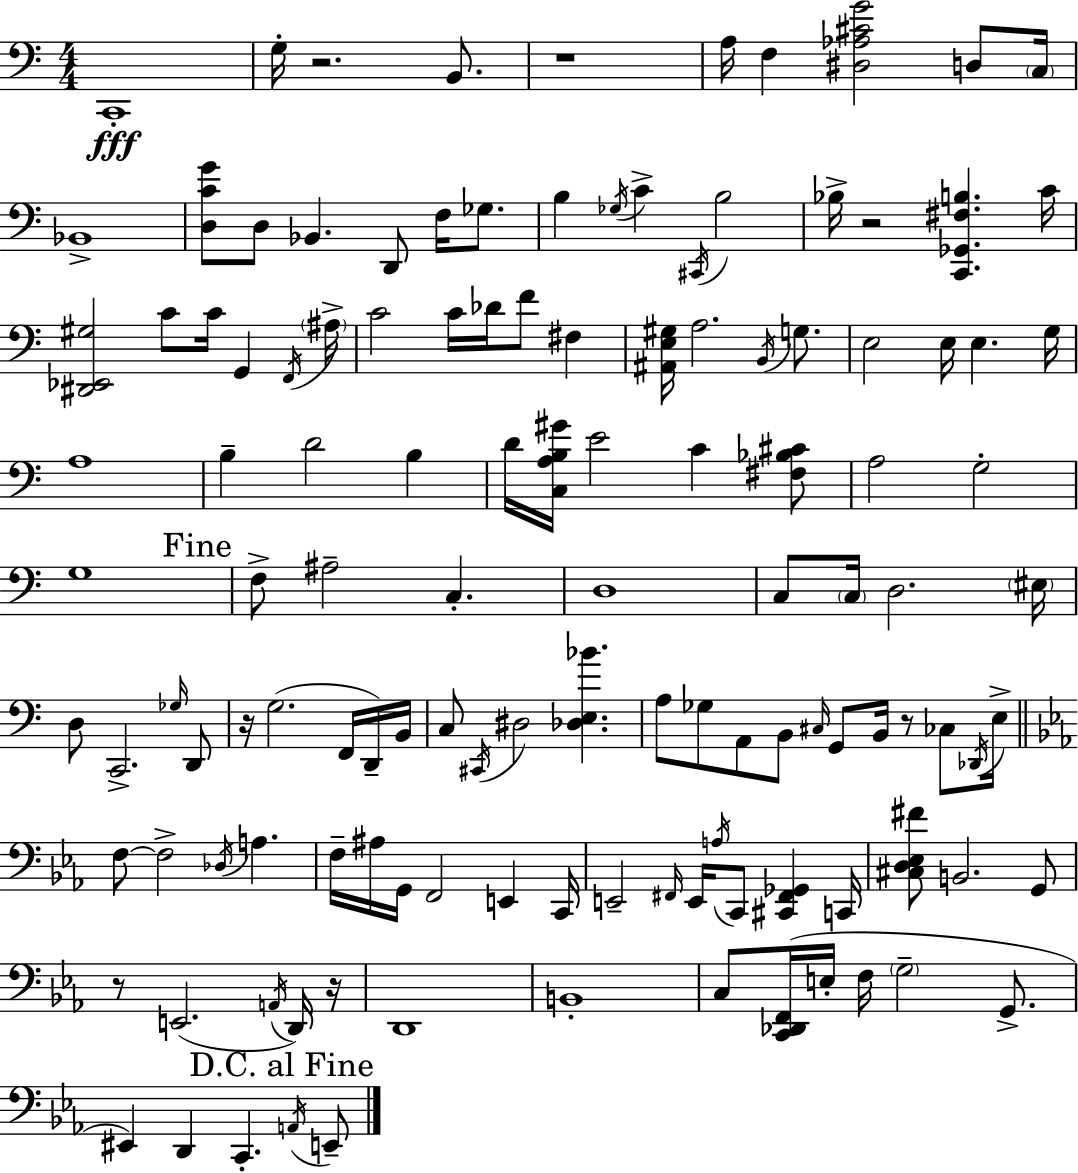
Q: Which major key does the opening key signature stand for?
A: C major